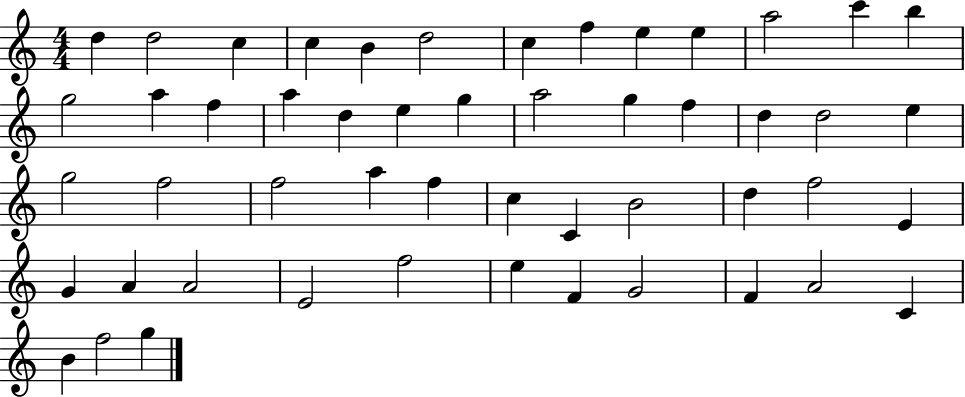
D5/q D5/h C5/q C5/q B4/q D5/h C5/q F5/q E5/q E5/q A5/h C6/q B5/q G5/h A5/q F5/q A5/q D5/q E5/q G5/q A5/h G5/q F5/q D5/q D5/h E5/q G5/h F5/h F5/h A5/q F5/q C5/q C4/q B4/h D5/q F5/h E4/q G4/q A4/q A4/h E4/h F5/h E5/q F4/q G4/h F4/q A4/h C4/q B4/q F5/h G5/q